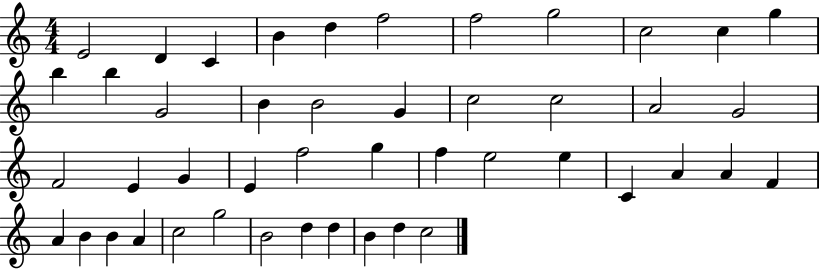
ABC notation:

X:1
T:
M:4/4
L:1/8
K:C
E4 D2 C2 | B2 d2 f4 | f4 g4 | c4 c2 g2 |
b2 b2 G4 | B2 B4 G2 | c4 c4 | A4 G4 |
F4 E2 G2 | E2 f4 g2 | f2 e4 e2 | C2 A2 A2 F2 |
A2 B2 B2 A2 | c4 g4 | B4 d2 d2 | B2 d2 c4 |]